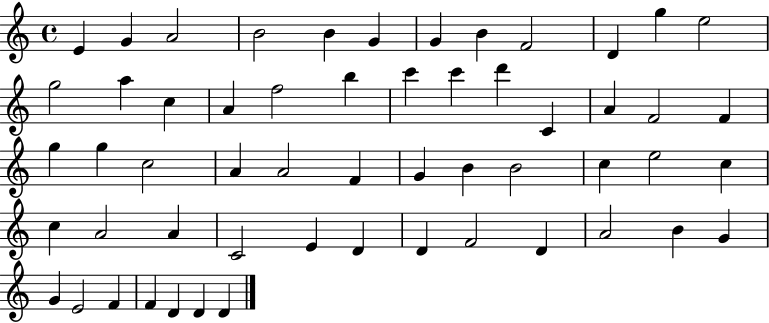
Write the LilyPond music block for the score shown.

{
  \clef treble
  \time 4/4
  \defaultTimeSignature
  \key c \major
  e'4 g'4 a'2 | b'2 b'4 g'4 | g'4 b'4 f'2 | d'4 g''4 e''2 | \break g''2 a''4 c''4 | a'4 f''2 b''4 | c'''4 c'''4 d'''4 c'4 | a'4 f'2 f'4 | \break g''4 g''4 c''2 | a'4 a'2 f'4 | g'4 b'4 b'2 | c''4 e''2 c''4 | \break c''4 a'2 a'4 | c'2 e'4 d'4 | d'4 f'2 d'4 | a'2 b'4 g'4 | \break g'4 e'2 f'4 | f'4 d'4 d'4 d'4 | \bar "|."
}